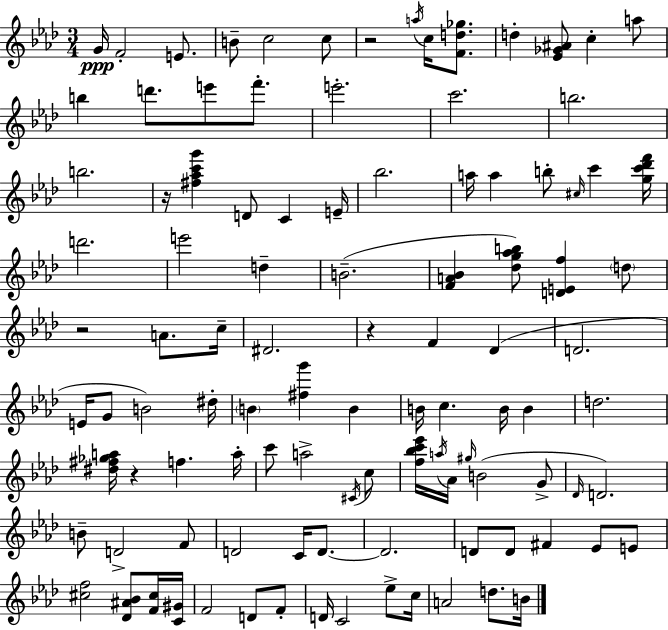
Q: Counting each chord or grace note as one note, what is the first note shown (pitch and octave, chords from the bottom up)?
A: G4